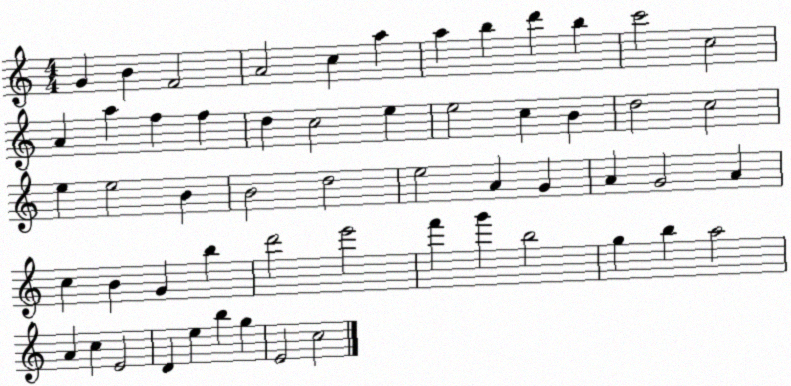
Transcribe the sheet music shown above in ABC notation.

X:1
T:
M:4/4
L:1/8
K:C
G2 B2 F4 | A4 c2 a2 | a2 b2 d'2 b2 | c'4 c4 |
A2 a2 f2 f2 | d2 c4 e2 | e4 c2 B2 | d4 c4 |
e2 e4 B2 | B4 d4 | e4 A2 G2 | A2 G4 A2 |
c2 B2 G2 b2 | d'4 e'4 | f'2 g'2 b4 | g2 b2 a4 |
A2 c2 E4 | D2 e2 b2 g2 | E4 c4 |]